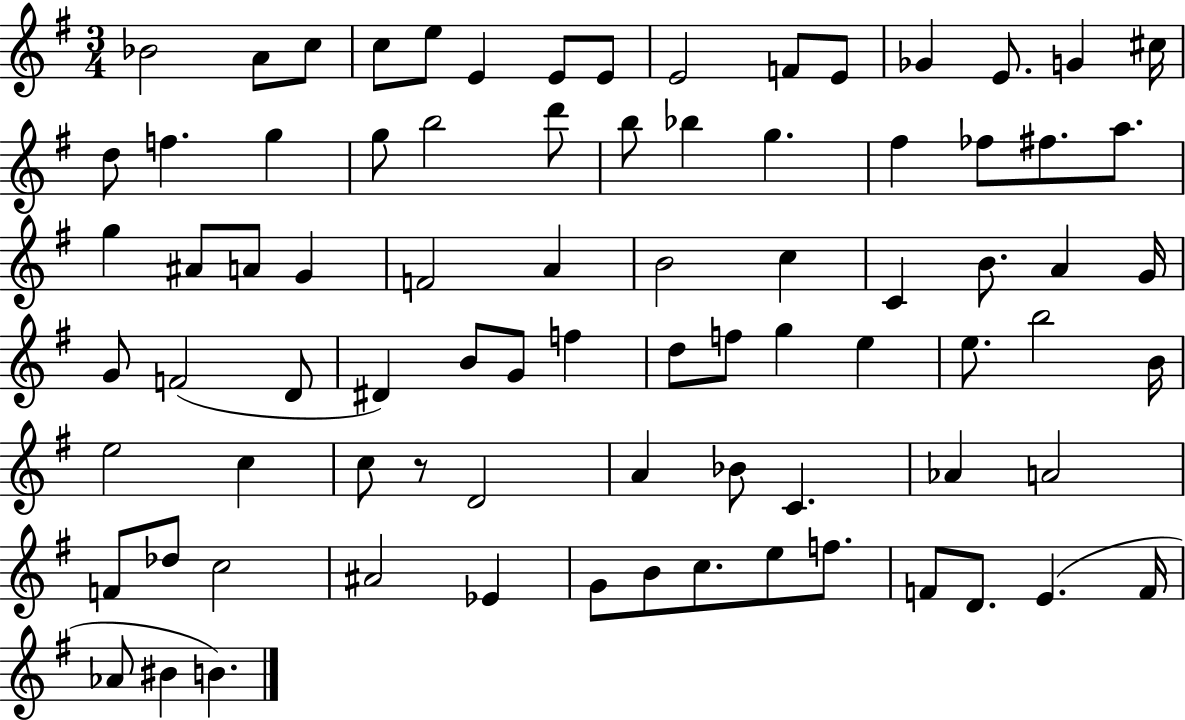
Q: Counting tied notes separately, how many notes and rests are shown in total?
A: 81